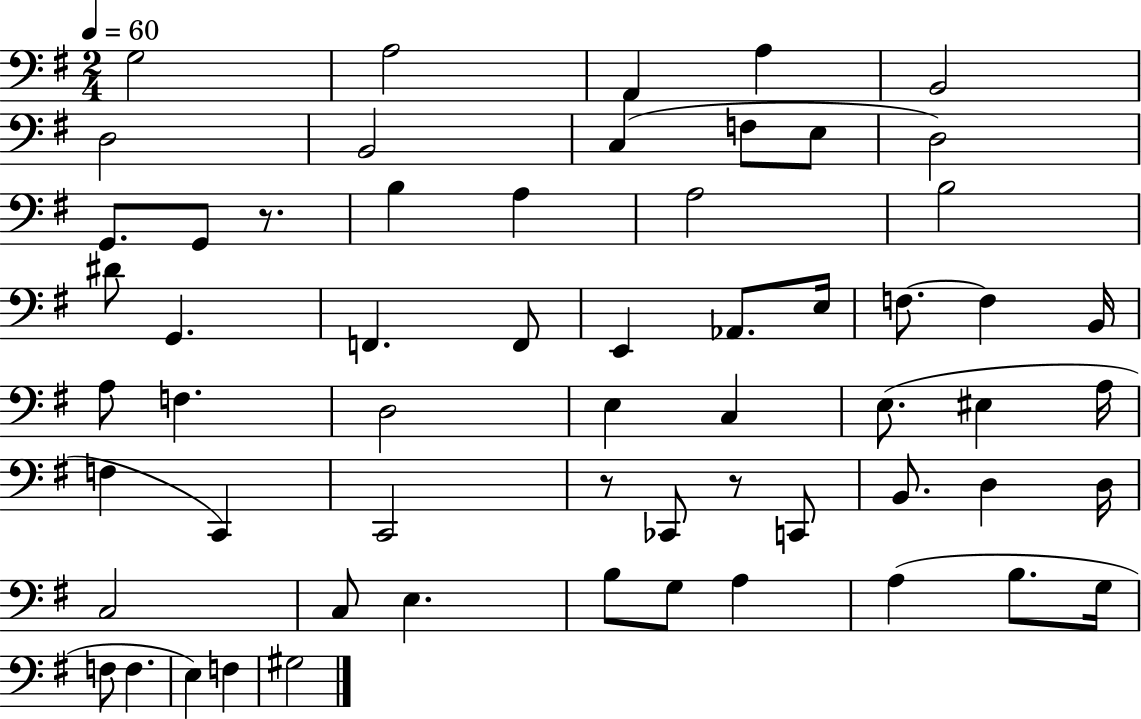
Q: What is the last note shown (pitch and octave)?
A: G#3